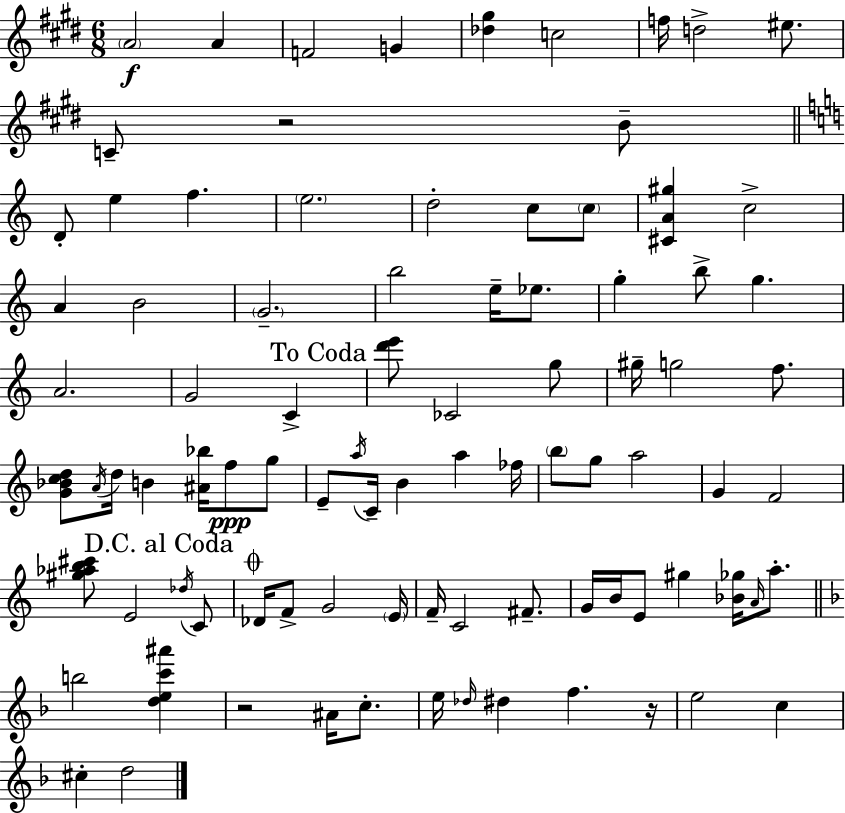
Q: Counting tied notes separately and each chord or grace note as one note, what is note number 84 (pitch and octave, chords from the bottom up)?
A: C5